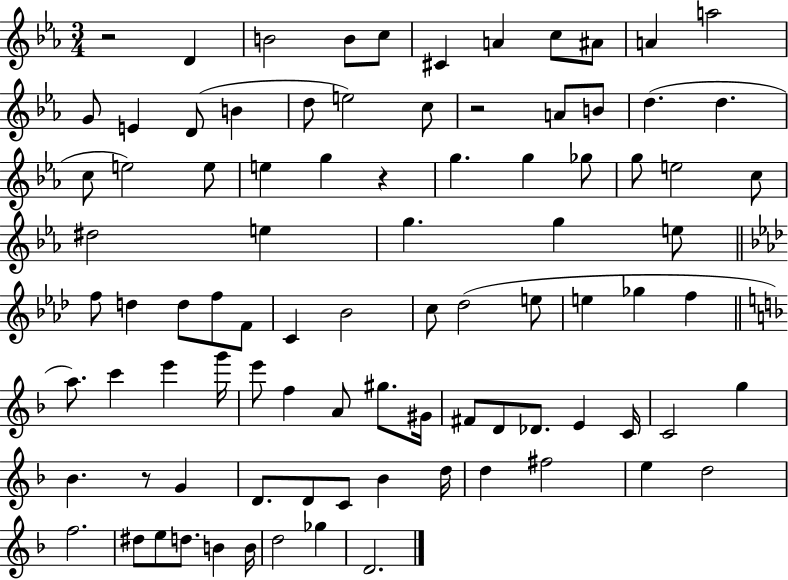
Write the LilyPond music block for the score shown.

{
  \clef treble
  \numericTimeSignature
  \time 3/4
  \key ees \major
  r2 d'4 | b'2 b'8 c''8 | cis'4 a'4 c''8 ais'8 | a'4 a''2 | \break g'8 e'4 d'8( b'4 | d''8 e''2) c''8 | r2 a'8 b'8 | d''4.( d''4. | \break c''8 e''2) e''8 | e''4 g''4 r4 | g''4. g''4 ges''8 | g''8 e''2 c''8 | \break dis''2 e''4 | g''4. g''4 e''8 | \bar "||" \break \key aes \major f''8 d''4 d''8 f''8 f'8 | c'4 bes'2 | c''8 des''2( e''8 | e''4 ges''4 f''4 | \break \bar "||" \break \key f \major a''8.) c'''4 e'''4 g'''16 | e'''8 f''4 a'8 gis''8. gis'16 | fis'8 d'8 des'8. e'4 c'16 | c'2 g''4 | \break bes'4. r8 g'4 | d'8. d'8 c'8 bes'4 d''16 | d''4 fis''2 | e''4 d''2 | \break f''2. | dis''8 e''8 d''8. b'4 b'16 | d''2 ges''4 | d'2. | \break \bar "|."
}